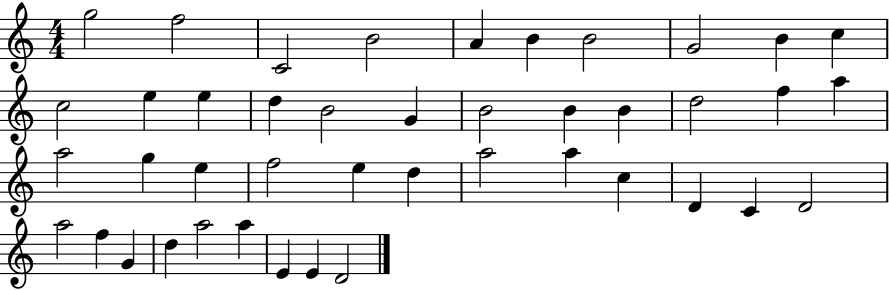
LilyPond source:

{
  \clef treble
  \numericTimeSignature
  \time 4/4
  \key c \major
  g''2 f''2 | c'2 b'2 | a'4 b'4 b'2 | g'2 b'4 c''4 | \break c''2 e''4 e''4 | d''4 b'2 g'4 | b'2 b'4 b'4 | d''2 f''4 a''4 | \break a''2 g''4 e''4 | f''2 e''4 d''4 | a''2 a''4 c''4 | d'4 c'4 d'2 | \break a''2 f''4 g'4 | d''4 a''2 a''4 | e'4 e'4 d'2 | \bar "|."
}